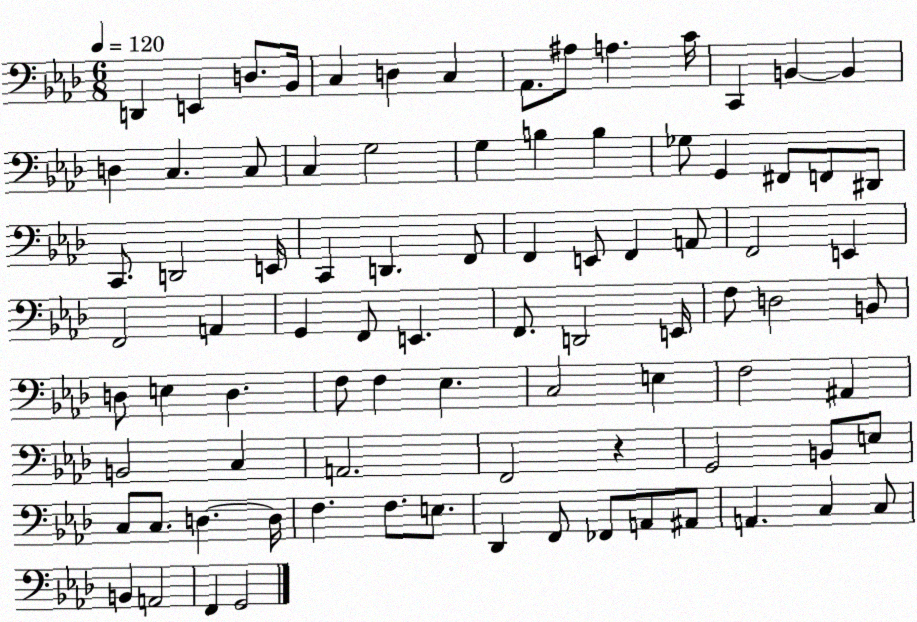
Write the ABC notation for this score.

X:1
T:
M:6/8
L:1/8
Q:1/4=120
K:Ab clef=bass
=D,,2 =E,,2 =D,3/2 B,,/2 | C,2 =D,2 C,2 | A,,3/2 ^A, =A,3 C/2 | C,,2 =B,,2- =B,,2 |
=D,2 C,3 C, | C,2 G,4 | G,2 =B,2 =B,2 | _G, =G,,2 ^F,, =F,, ^D,, |
C,,3/2 =D,,4 =E,,/2 | C,,2 =D,,3 F,, | F,,2 =E,, F,,2 =A,, | F,,4 =E,,2 |
F,,4 =A,,2 | G,,2 F,, =E,,3 | F,,3/2 =D,,4 =E,,/2 | F, =D,4 =B,, |
=D, =E,2 =D,3 | F, F,2 E,3 | C,4 =E,2 | F,4 ^A,,2 |
=B,,4 C,2 | =A,,6 | F,,4 z2 | G,,4 =B,, =E, |
C, C,3/2 =D,3- =D,/2 | F,3 F,3/2 =E,3/2 | D,,2 F,, _F,, =A,, ^A,, | =A,,3 C,2 C, |
=B,,2 =A,,4 | F,,2 G,,4 |]